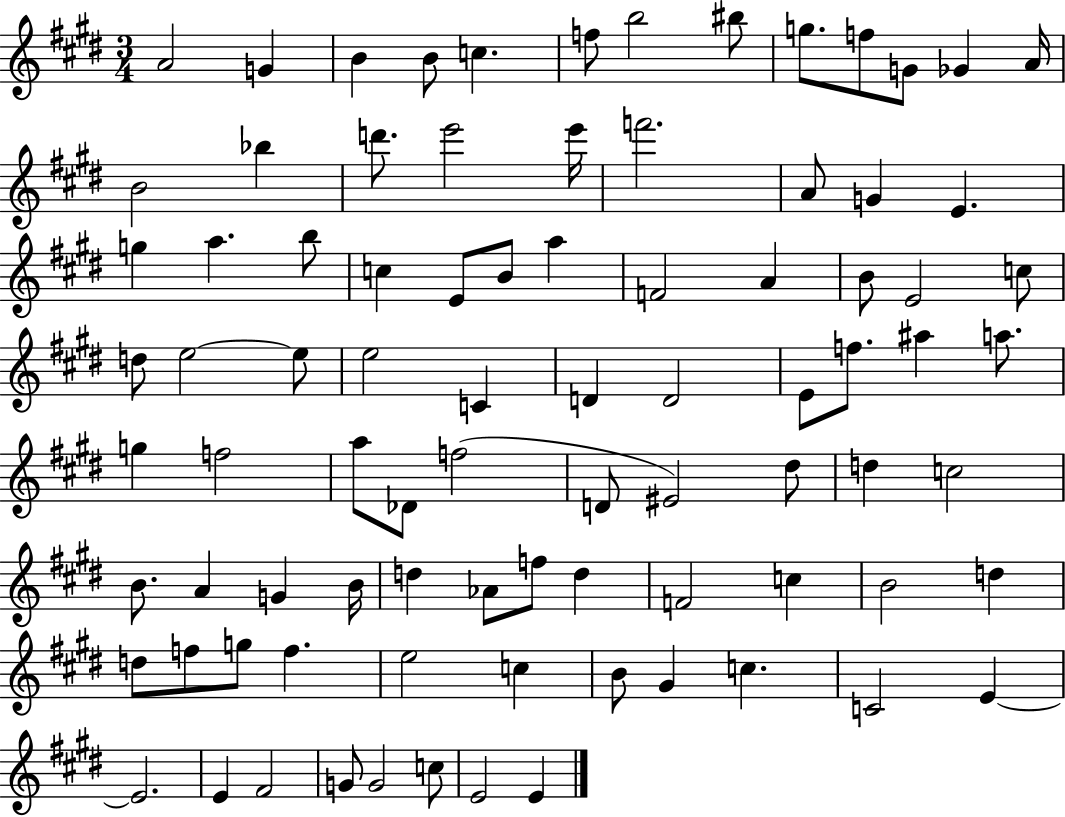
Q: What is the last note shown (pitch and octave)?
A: E4